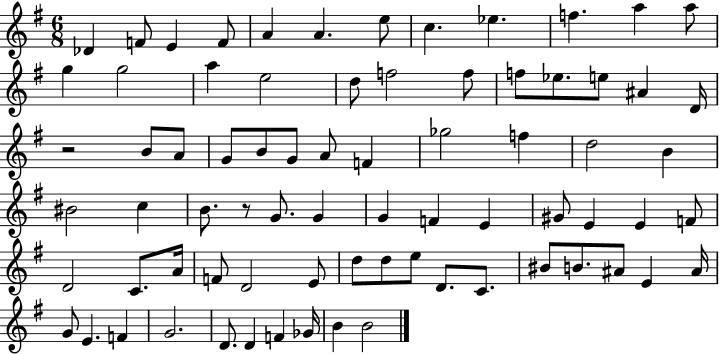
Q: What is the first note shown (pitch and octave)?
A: Db4